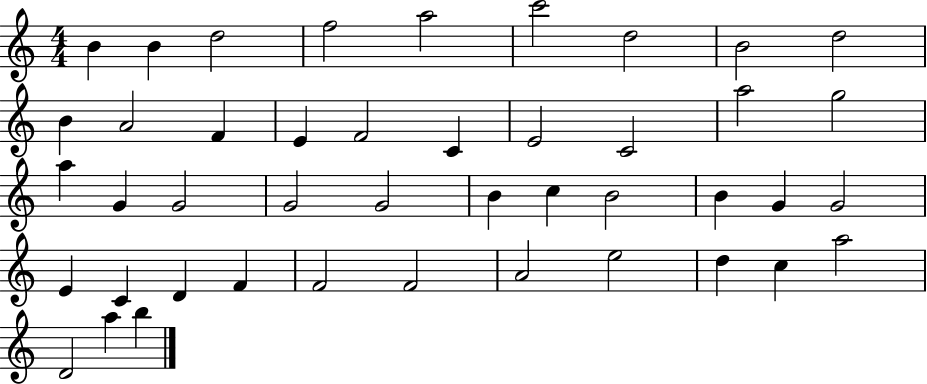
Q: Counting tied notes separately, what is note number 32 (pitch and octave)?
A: C4